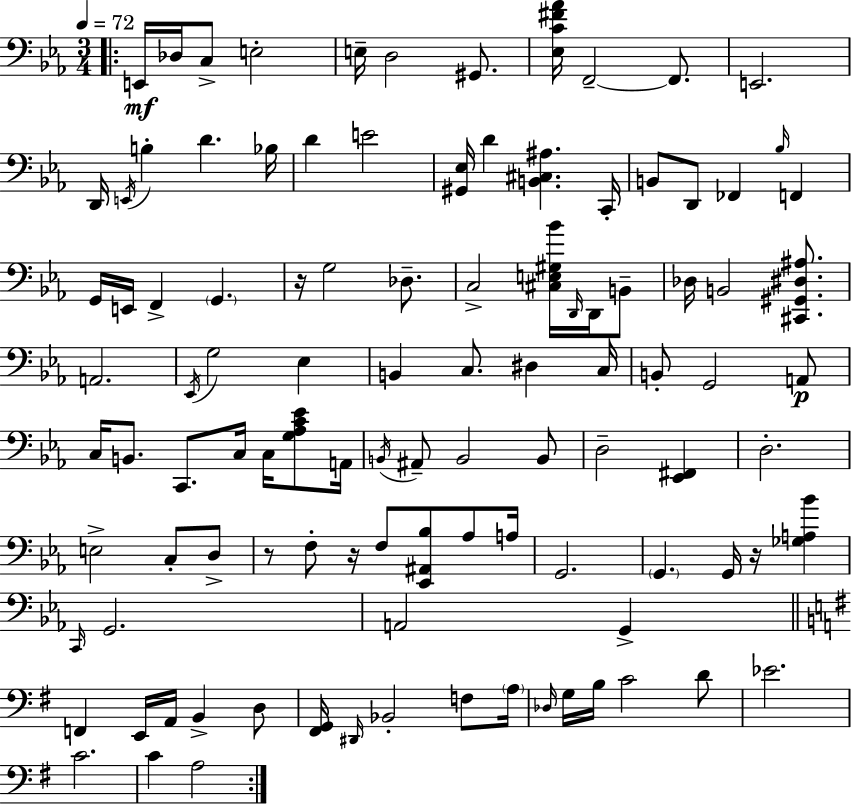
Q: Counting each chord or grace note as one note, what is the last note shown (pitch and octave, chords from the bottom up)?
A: A3